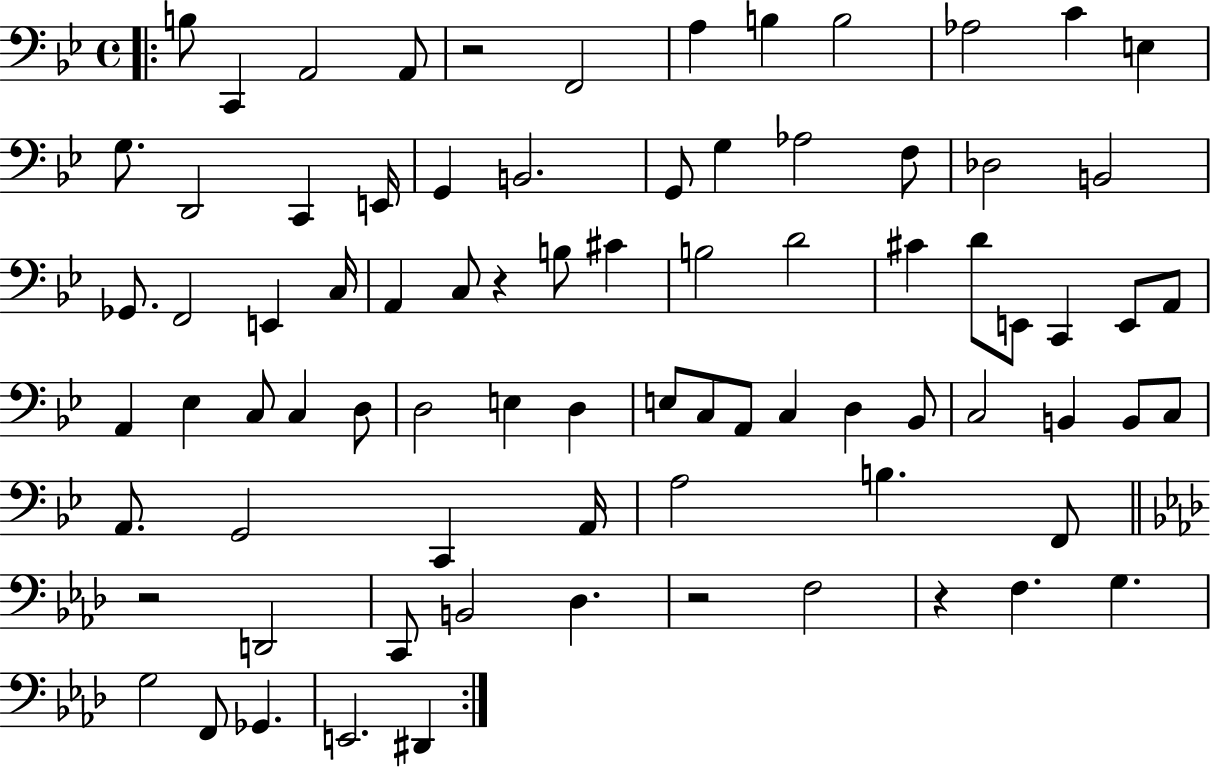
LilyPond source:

{
  \clef bass
  \time 4/4
  \defaultTimeSignature
  \key bes \major
  \repeat volta 2 { \bar ".|:" b8 c,4 a,2 a,8 | r2 f,2 | a4 b4 b2 | aes2 c'4 e4 | \break g8. d,2 c,4 e,16 | g,4 b,2. | g,8 g4 aes2 f8 | des2 b,2 | \break ges,8. f,2 e,4 c16 | a,4 c8 r4 b8 cis'4 | b2 d'2 | cis'4 d'8 e,8 c,4 e,8 a,8 | \break a,4 ees4 c8 c4 d8 | d2 e4 d4 | e8 c8 a,8 c4 d4 bes,8 | c2 b,4 b,8 c8 | \break a,8. g,2 c,4 a,16 | a2 b4. f,8 | \bar "||" \break \key aes \major r2 d,2 | c,8 b,2 des4. | r2 f2 | r4 f4. g4. | \break g2 f,8 ges,4. | e,2. dis,4 | }
}